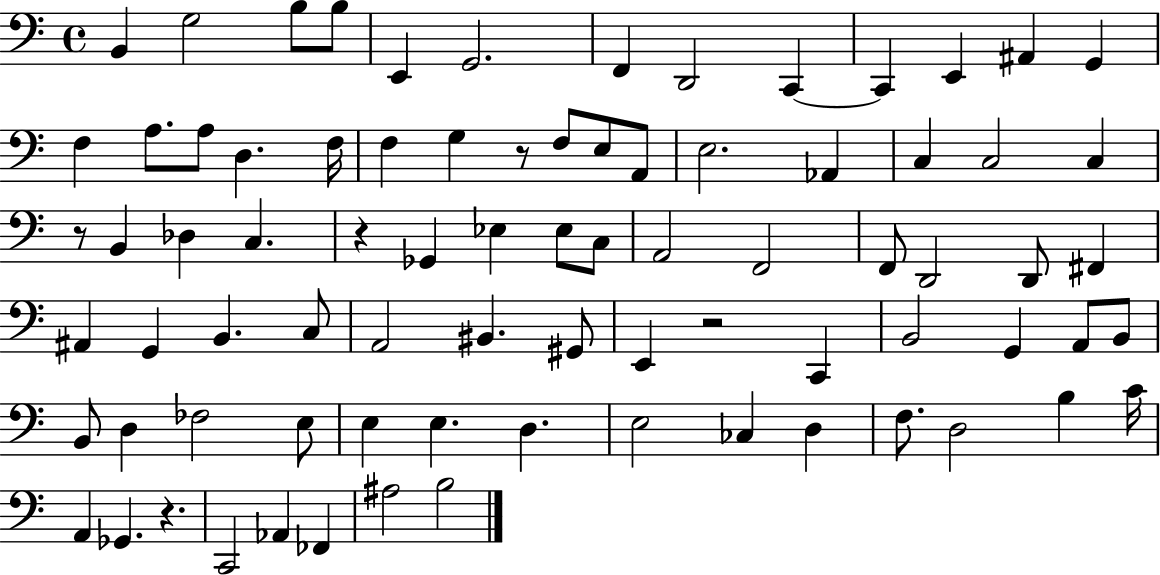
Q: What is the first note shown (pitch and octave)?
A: B2